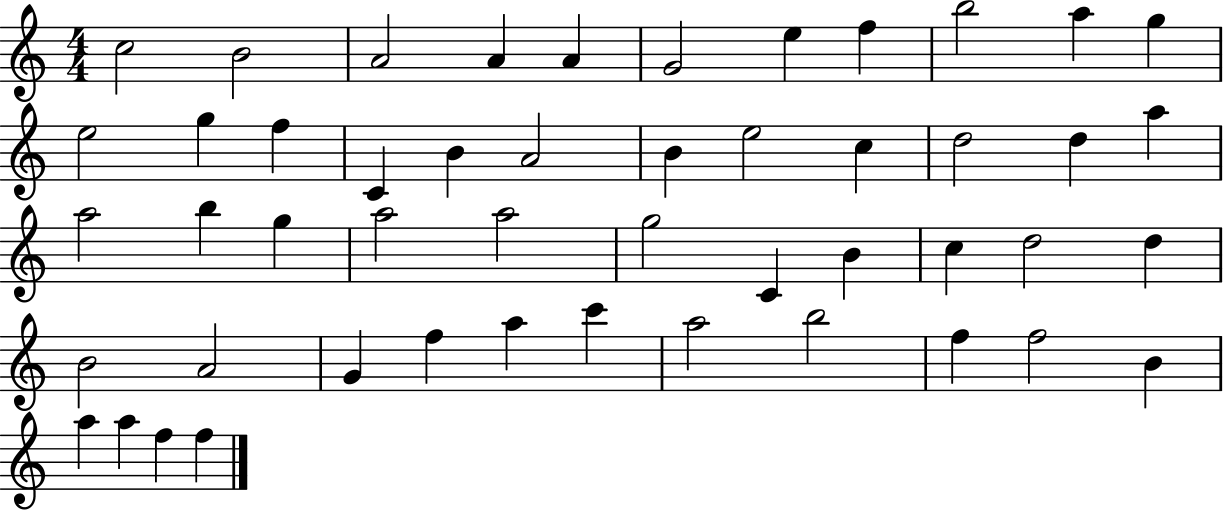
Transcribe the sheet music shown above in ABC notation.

X:1
T:
M:4/4
L:1/8
K:C
c4 B4 | A4 A2 A2 | G4 e2 f2 | b4 a2 g2 |
e4 g2 f2 | C2 B2 A4 | B2 e4 c2 | d4 d2 a2 |
a4 b2 g2 | a4 a4 | g4 C2 B2 | c2 d4 d2 |
B4 A4 | G2 f2 a2 c'2 | a4 b4 | f2 f4 B2 |
a2 a2 f2 f2 |]